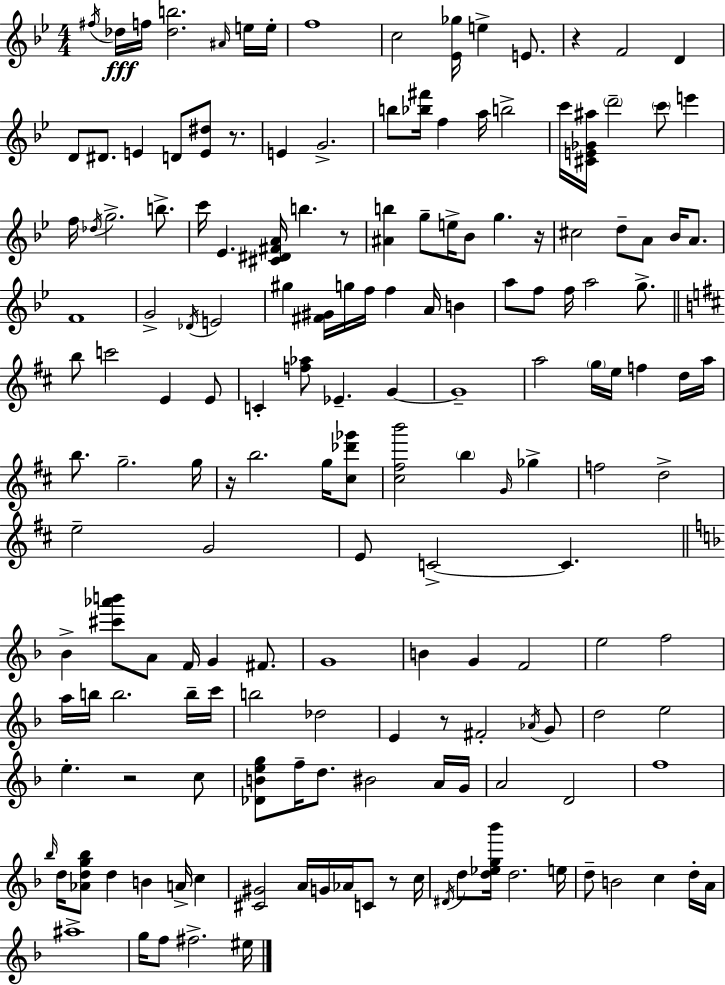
{F#5/s} Db5/s F5/s [Db5,B5]/h. {A#4/s} E5/s E5/s F5/w C5/h [Eb4,Gb5]/s E5/q E4/e. R/q F4/h D4/q D4/e D#4/e. E4/q D4/e [E4,D#5]/e R/e. E4/q G4/h. B5/e [Bb5,F#6]/s F5/q A5/s B5/h C6/s [C#4,E4,Gb4,A#5]/s D6/h C6/e E6/q F5/s {Db5/s} G5/h. B5/e. C6/s Eb4/q. [C#4,D#4,F#4,A4]/s B5/q. R/e [A#4,B5]/q G5/e E5/s Bb4/e G5/q. R/s C#5/h D5/e A4/e Bb4/s A4/e. F4/w G4/h {Db4/s} E4/h G#5/q [F#4,G#4]/s G5/s F5/s F5/q A4/s B4/q A5/e F5/e F5/s A5/h G5/e. B5/e C6/h E4/q E4/e C4/q [F5,Ab5]/e Eb4/q. G4/q G4/w A5/h G5/s E5/s F5/q D5/s A5/s B5/e. G5/h. G5/s R/s B5/h. G5/s [C#5,Db6,Gb6]/e [C#5,F#5,B6]/h B5/q {G4/s} Gb5/q F5/h D5/h E5/h G4/h E4/e C4/h C4/q. Bb4/q [C#6,Ab6,B6]/e A4/e F4/s G4/q F#4/e. G4/w B4/q G4/q F4/h E5/h F5/h A5/s B5/s B5/h. B5/s C6/s B5/h Db5/h E4/q R/e F#4/h {Ab4/s} G4/e D5/h E5/h E5/q. R/h C5/e [Db4,B4,E5,G5]/e F5/s D5/e. B#4/h A4/s G4/s A4/h D4/h F5/w {Bb5/s} D5/s [Ab4,D5,G5,Bb5]/e D5/q B4/q A4/s C5/q [C#4,G#4]/h A4/s G4/s Ab4/s C4/e R/e C5/s {D#4/s} D5/e [D5,Eb5,G5,Bb6]/s D5/h. E5/s D5/e B4/h C5/q D5/s A4/s A#5/w G5/s F5/e F#5/h. E#5/s